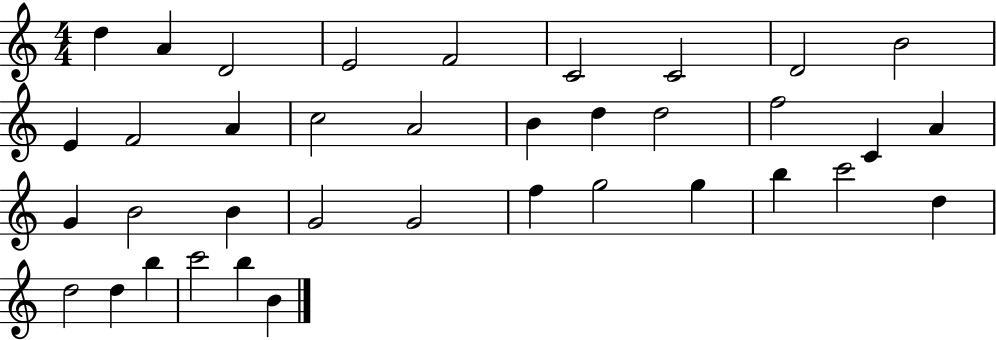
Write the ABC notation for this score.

X:1
T:
M:4/4
L:1/8
K:C
d2 A2 D4 | E4 F4 | C4 C4 | D4 B4 |
E2 F4 A2 | c4 A4 | B2 d2 d4 | f4 C2 A2 |
G2 B4 B2 | G4 G4 | f2 g4 g2 | b2 c'4 d2 |
d4 d2 b2 | c'4 b2 B2 |]